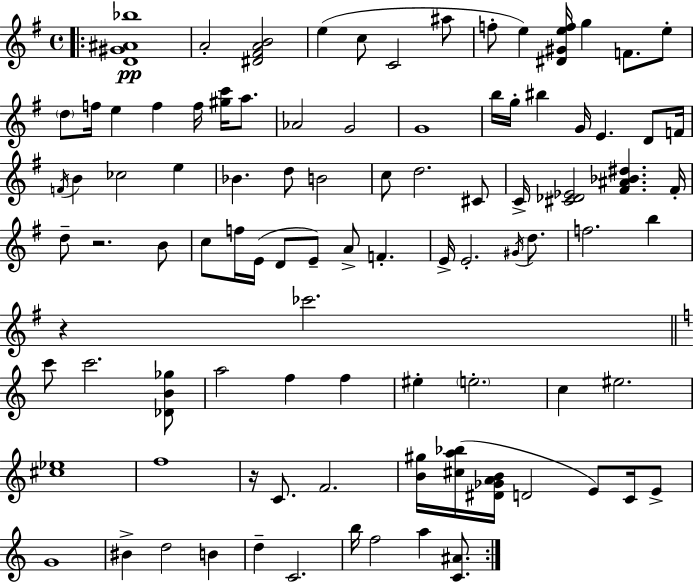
{
  \clef treble
  \time 4/4
  \defaultTimeSignature
  \key e \minor
  \repeat volta 2 { \bar ".|:" <d' gis' ais' bes''>1\pp | a'2-. <dis' fis' a' b'>2 | e''4( c''8 c'2 ais''8 | f''8-. e''4) <dis' gis' e'' f''>16 g''4 f'8. e''8-. | \break \parenthesize d''8 f''16 e''4 f''4 f''16 <gis'' c'''>16 a''8. | aes'2 g'2 | g'1 | b''16 g''16-. bis''4 g'16 e'4. d'8 f'16 | \break \acciaccatura { f'16 } b'4 ces''2 e''4 | bes'4. d''8 b'2 | c''8 d''2. cis'8 | c'16-> <cis' des' ees'>2 <fis' ais' bes' dis''>4. fis'16-. | \break d''8-- r2. b'8 | c''8 f''16 e'16( d'8 e'8--) a'8-> f'4.-. | e'16-> e'2.-. \acciaccatura { gis'16 } d''8. | f''2. b''4 | \break r4 ces'''2. | \bar "||" \break \key a \minor c'''8 c'''2. <des' b' ges''>8 | a''2 f''4 f''4 | eis''4-. \parenthesize e''2.-. | c''4 eis''2. | \break <cis'' ees''>1 | f''1 | r16 c'8. f'2. | <b' gis''>16 <cis'' a'' bes''>16( <dis' ges' a' b'>16 d'2 e'8) c'16 e'8-> | \break g'1 | bis'4-> d''2 b'4 | d''4-- c'2. | b''16 f''2 a''4 <c' ais'>8. | \break }
}